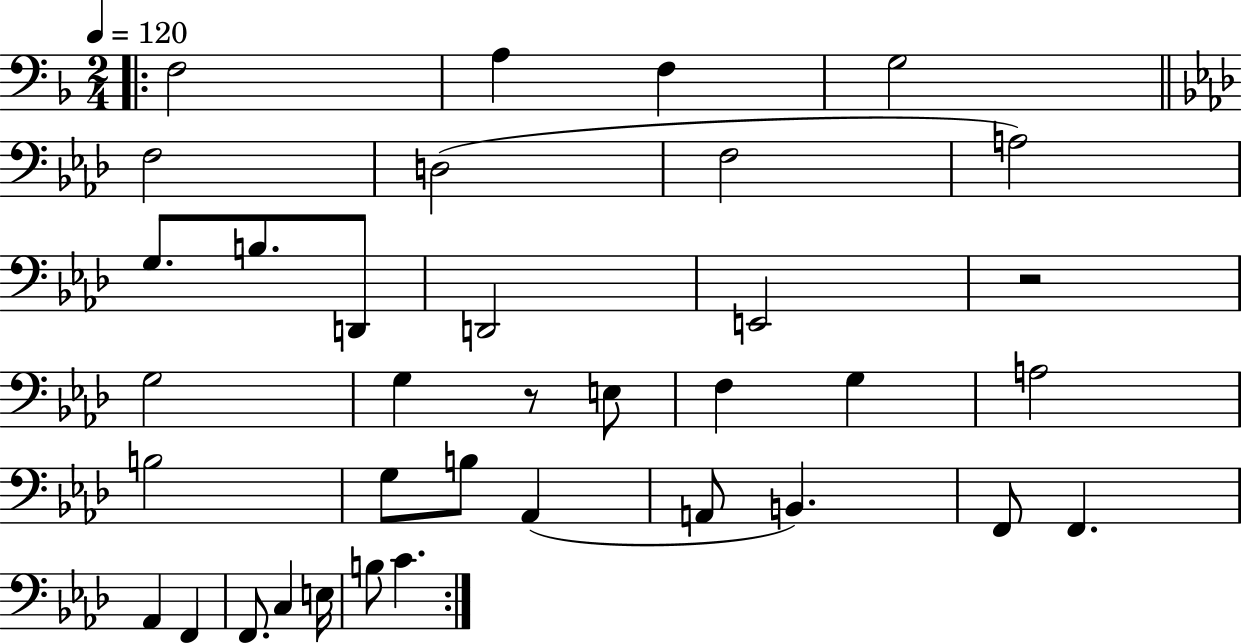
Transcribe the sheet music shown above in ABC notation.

X:1
T:
M:2/4
L:1/8
Q:1/4=120
K:F clef=bass
|: F,4 | A,2 F,2 | G,4 ||
K:Ab clef=bass
F,4 | (=D,4 | F,4 | =A,4) |
G,3/2 =B,3/2 =D,, | =D,,4 | =E,,4 | z4 |
G,4 | G,2 z =E, | F,2 G,2 | =A,4 |
=B,4 | G, =B, (A,,2 | =A,, =B,,3) | F,, F,,3 |
A,,2 F,,2 | F,,3/2 C,2 =E,/2 | =B, C3 :|